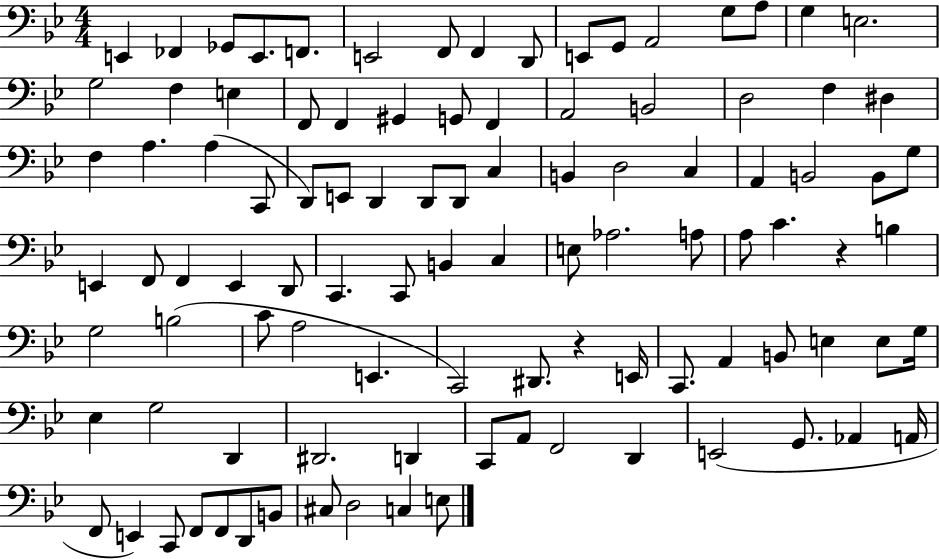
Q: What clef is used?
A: bass